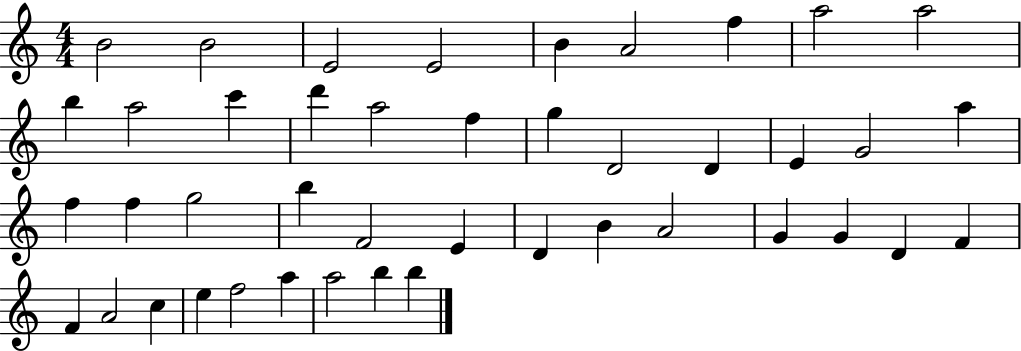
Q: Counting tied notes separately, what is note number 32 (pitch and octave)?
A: G4